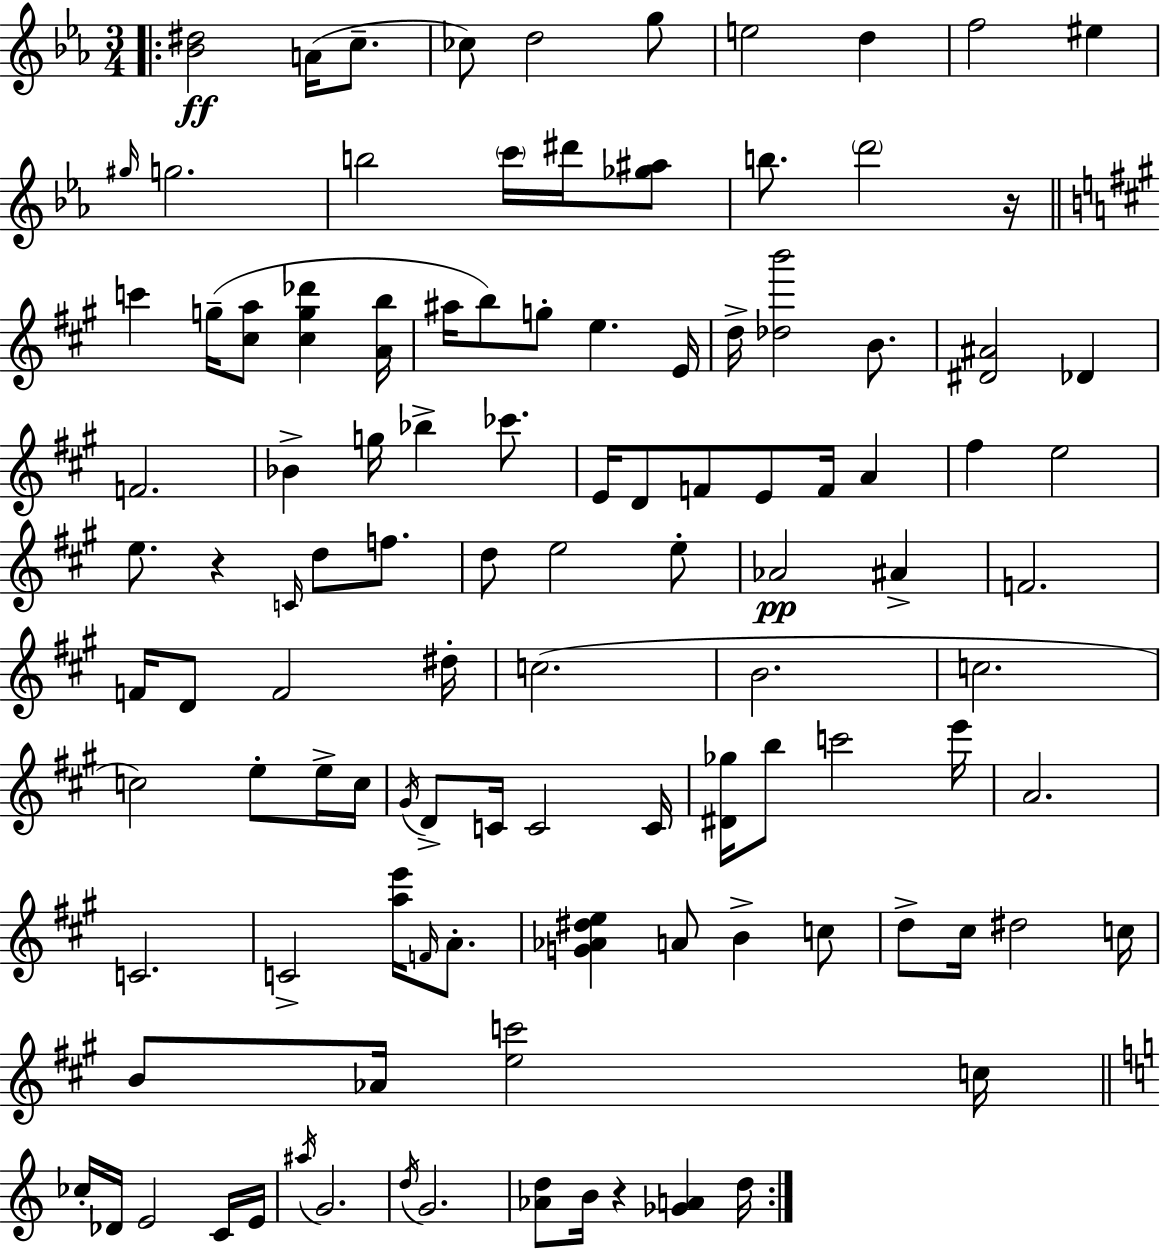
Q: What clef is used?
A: treble